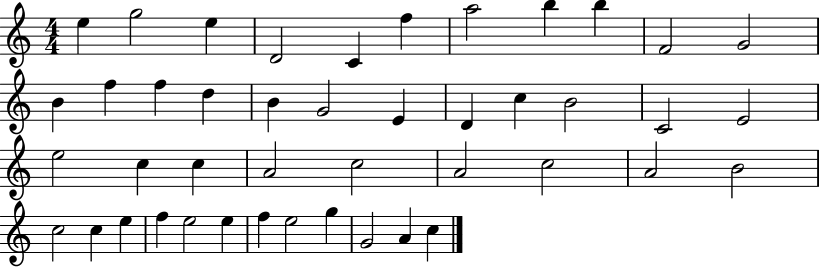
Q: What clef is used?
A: treble